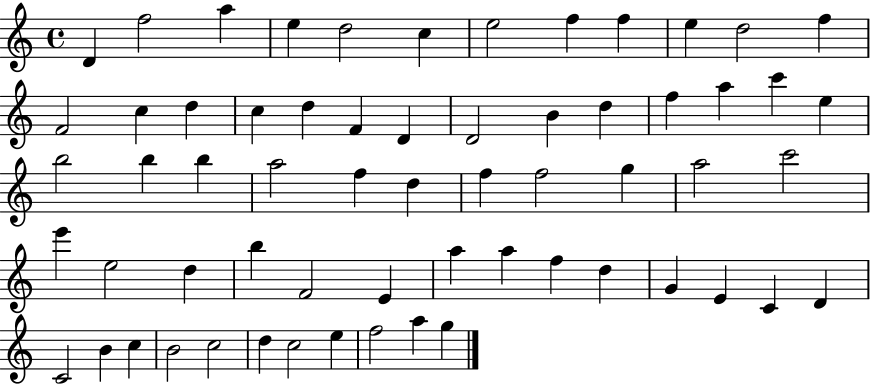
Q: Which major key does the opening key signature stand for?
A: C major